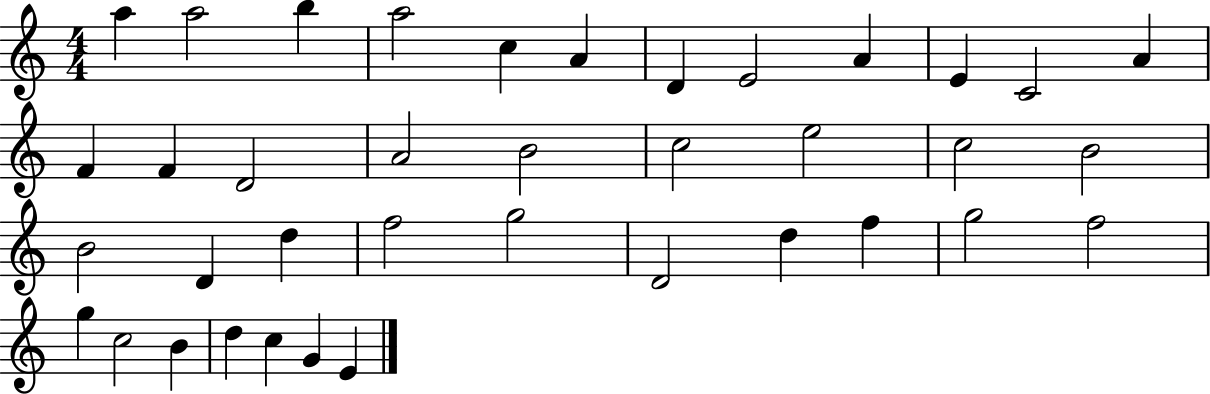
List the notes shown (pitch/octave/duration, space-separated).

A5/q A5/h B5/q A5/h C5/q A4/q D4/q E4/h A4/q E4/q C4/h A4/q F4/q F4/q D4/h A4/h B4/h C5/h E5/h C5/h B4/h B4/h D4/q D5/q F5/h G5/h D4/h D5/q F5/q G5/h F5/h G5/q C5/h B4/q D5/q C5/q G4/q E4/q